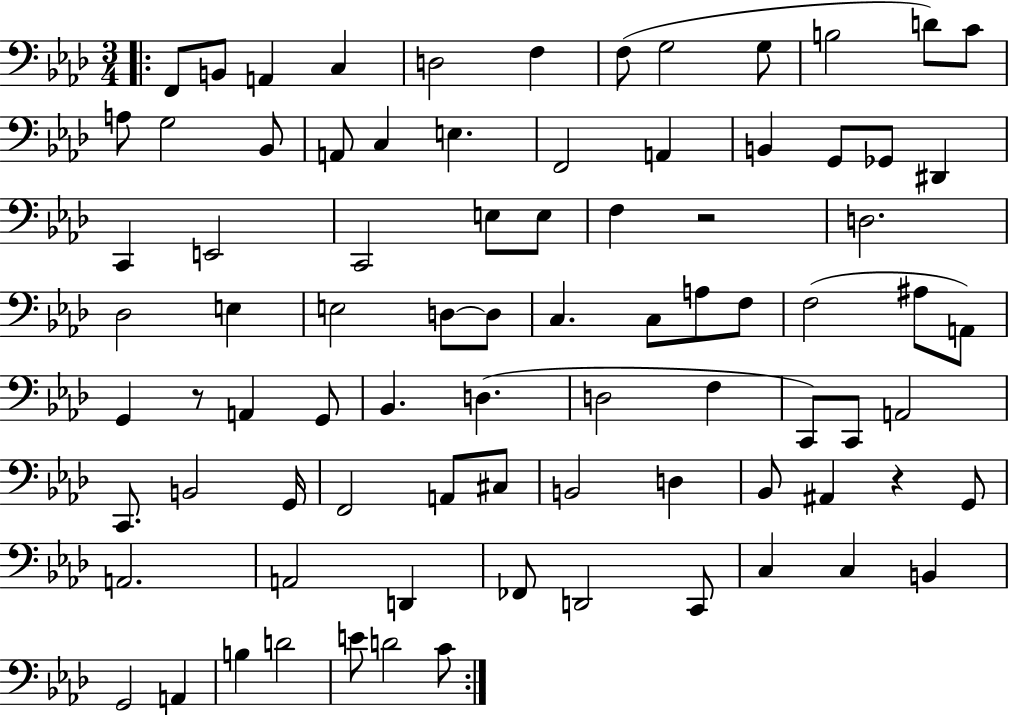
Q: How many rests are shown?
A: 3